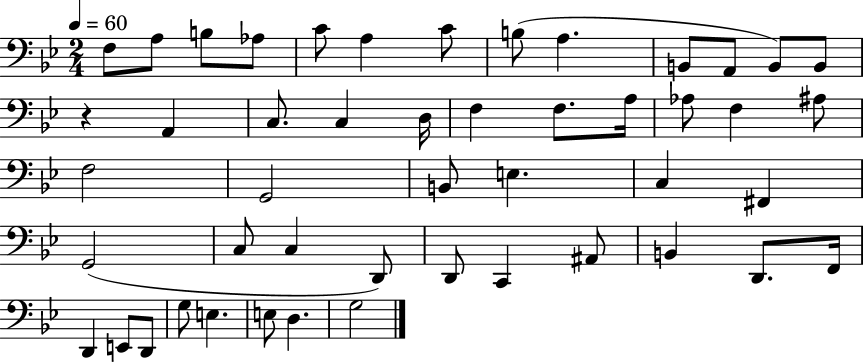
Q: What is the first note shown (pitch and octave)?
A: F3